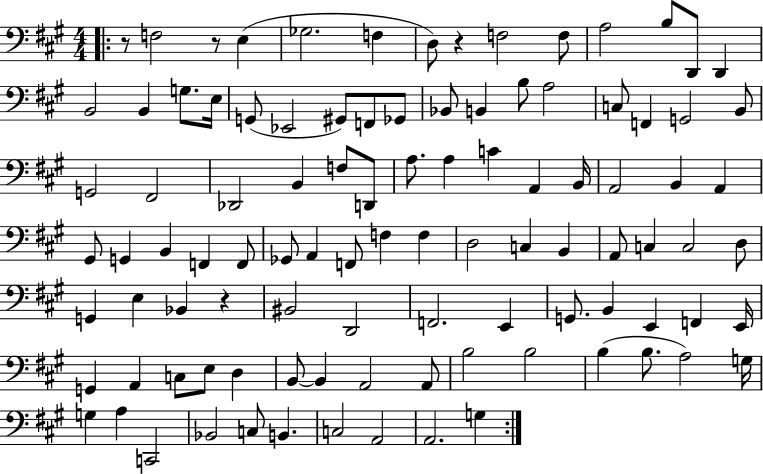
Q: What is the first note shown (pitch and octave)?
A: F3